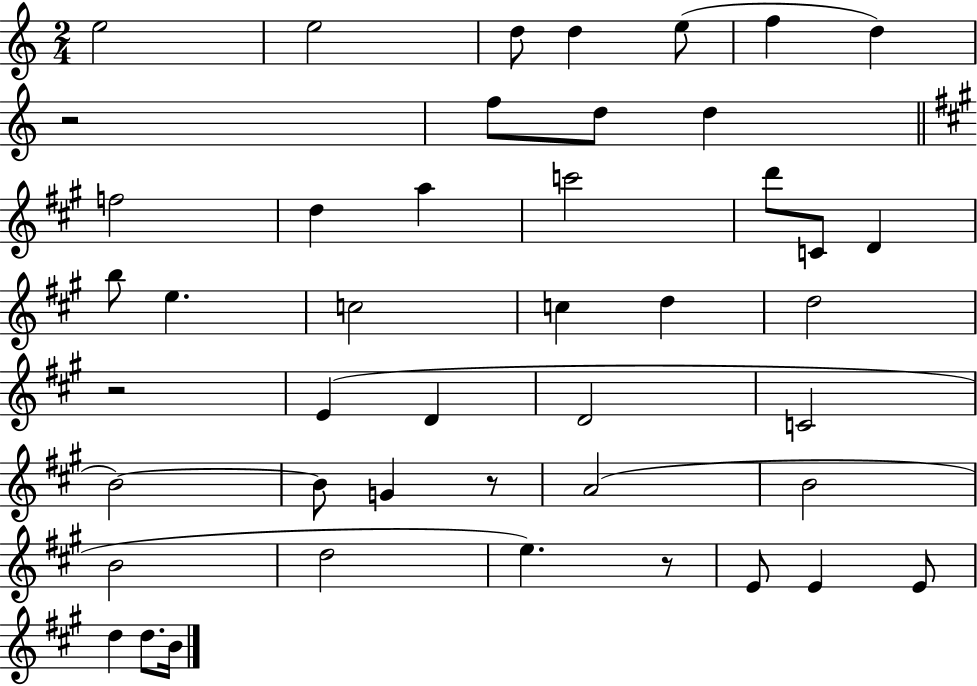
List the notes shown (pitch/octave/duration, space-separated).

E5/h E5/h D5/e D5/q E5/e F5/q D5/q R/h F5/e D5/e D5/q F5/h D5/q A5/q C6/h D6/e C4/e D4/q B5/e E5/q. C5/h C5/q D5/q D5/h R/h E4/q D4/q D4/h C4/h B4/h B4/e G4/q R/e A4/h B4/h B4/h D5/h E5/q. R/e E4/e E4/q E4/e D5/q D5/e. B4/s